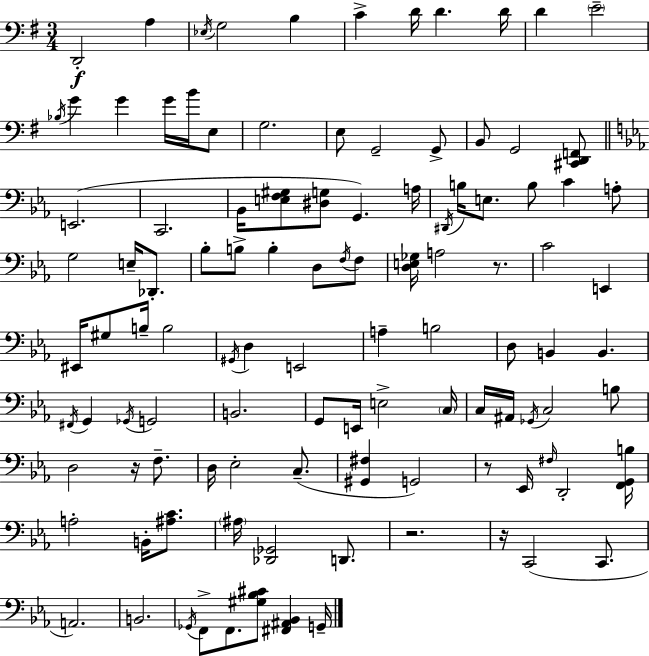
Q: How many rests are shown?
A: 5